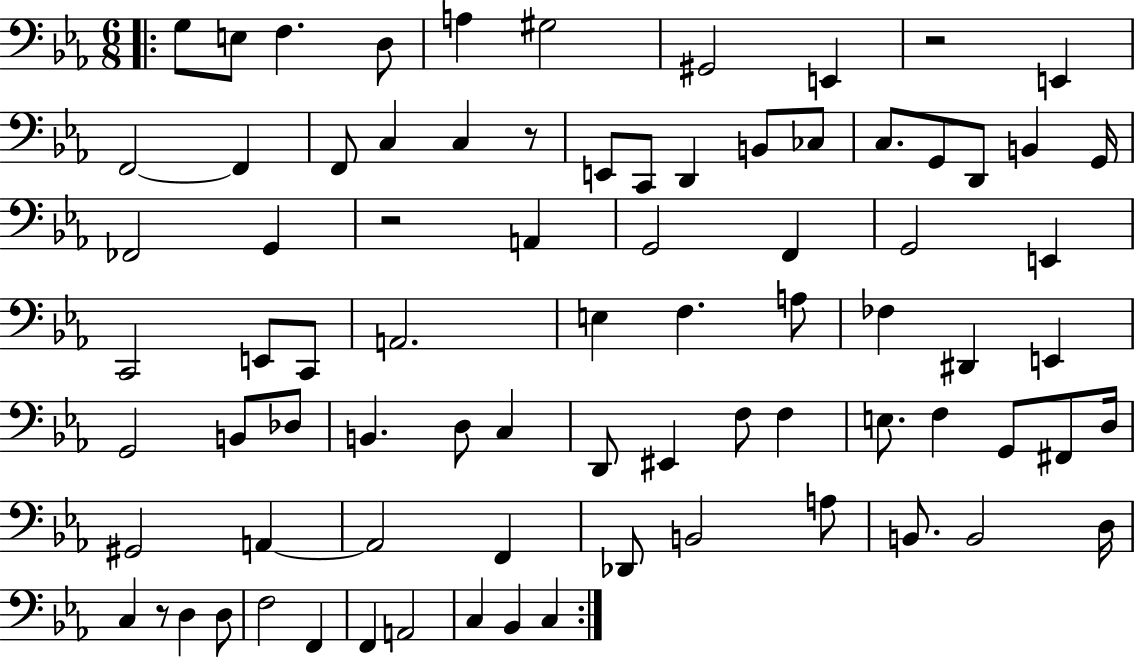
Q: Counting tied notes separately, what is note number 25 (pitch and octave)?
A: Fb2